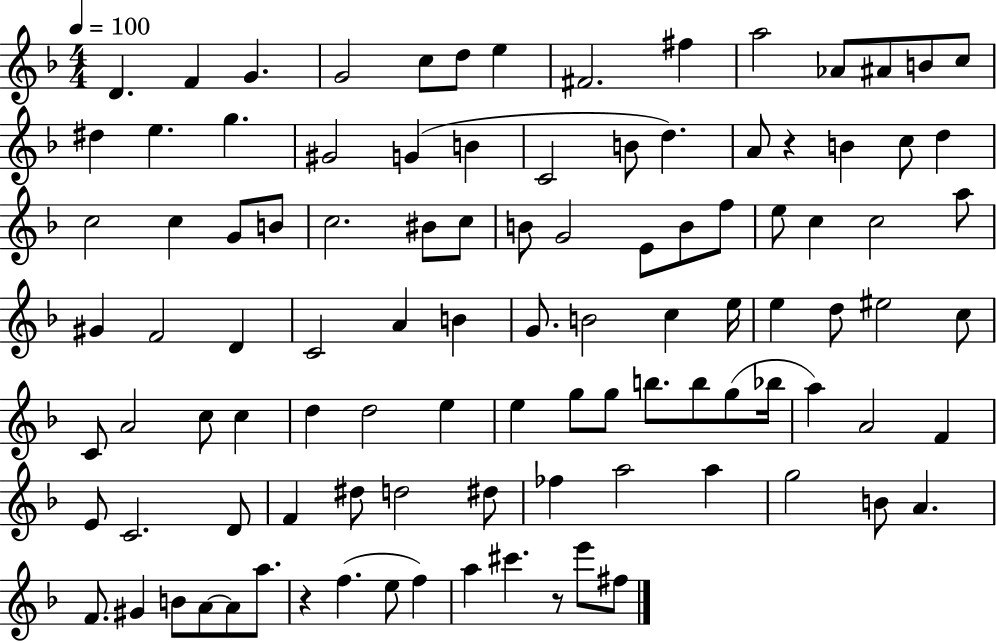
{
  \clef treble
  \numericTimeSignature
  \time 4/4
  \key f \major
  \tempo 4 = 100
  d'4. f'4 g'4. | g'2 c''8 d''8 e''4 | fis'2. fis''4 | a''2 aes'8 ais'8 b'8 c''8 | \break dis''4 e''4. g''4. | gis'2 g'4( b'4 | c'2 b'8 d''4.) | a'8 r4 b'4 c''8 d''4 | \break c''2 c''4 g'8 b'8 | c''2. bis'8 c''8 | b'8 g'2 e'8 b'8 f''8 | e''8 c''4 c''2 a''8 | \break gis'4 f'2 d'4 | c'2 a'4 b'4 | g'8. b'2 c''4 e''16 | e''4 d''8 eis''2 c''8 | \break c'8 a'2 c''8 c''4 | d''4 d''2 e''4 | e''4 g''8 g''8 b''8. b''8 g''8( bes''16 | a''4) a'2 f'4 | \break e'8 c'2. d'8 | f'4 dis''8 d''2 dis''8 | fes''4 a''2 a''4 | g''2 b'8 a'4. | \break f'8. gis'4 b'8 a'8~ a'8 a''8. | r4 f''4.( e''8 f''4) | a''4 cis'''4. r8 e'''8 fis''8 | \bar "|."
}